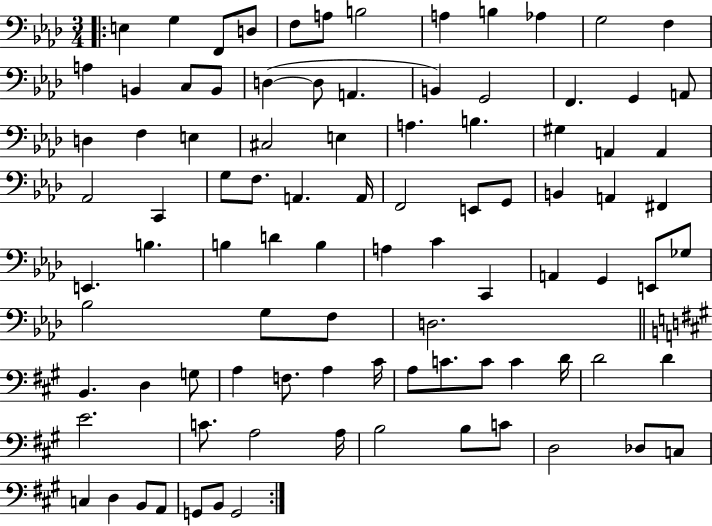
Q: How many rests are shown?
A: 0